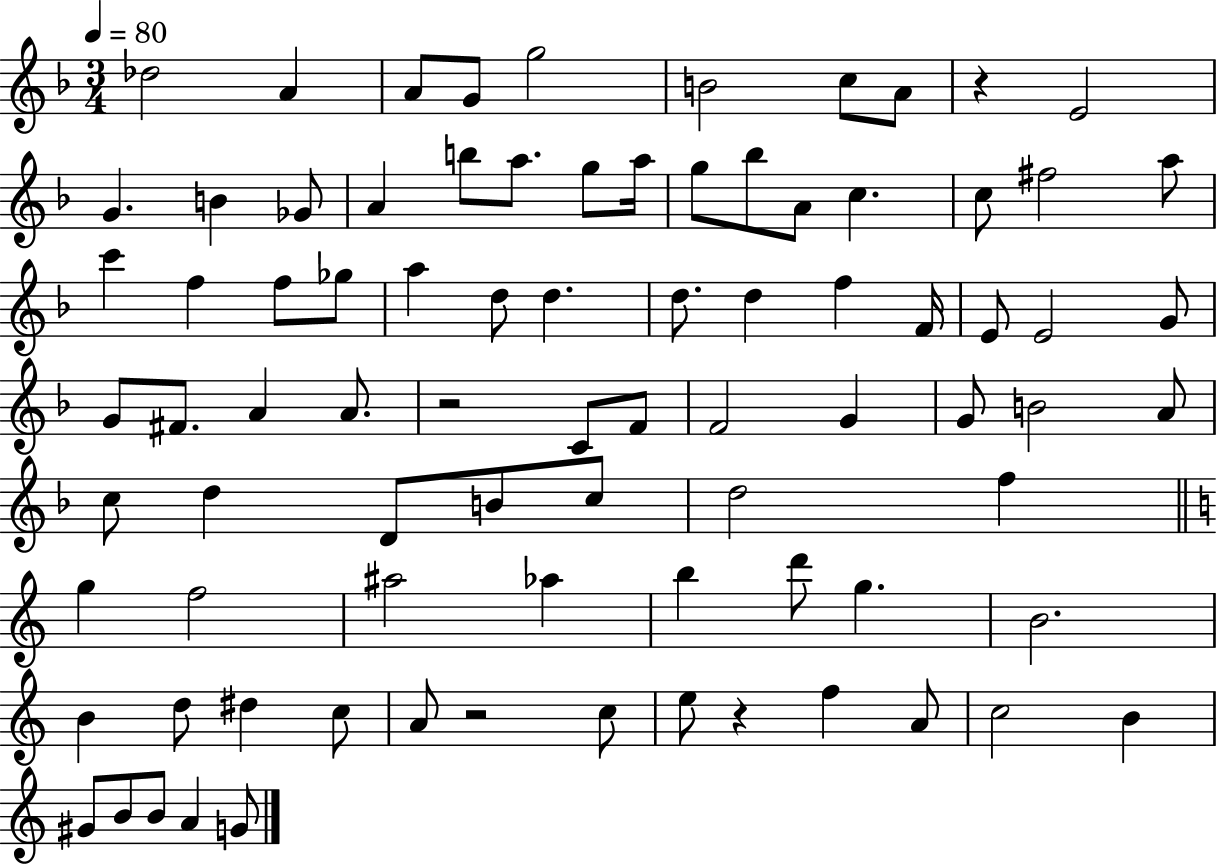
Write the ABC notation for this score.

X:1
T:
M:3/4
L:1/8
Q:1/4=80
K:F
_d4 A2 | A G g4 | =B4 c A | z2 E4 |
G3 =B2 _G | A2 =b a3/2 g a/2 | g b A c3 | c ^f4 a |
c'2 f2 f _g | a2 d d3 | d3/2 d2 f2 F/2 | E E4 G |
G ^F3/2 A2 A3/2 | z4 C F | F4 G2 | G =B4 A |
c d2 D =B c | d4 f2 ||
K:C
g2 f4 | ^a4 _a2 | b2 d' g3 | B6 |
B2 d ^d2 c | A z4 c | e z2 f2 A | c4 B2 |
^G B B A2 =G |]